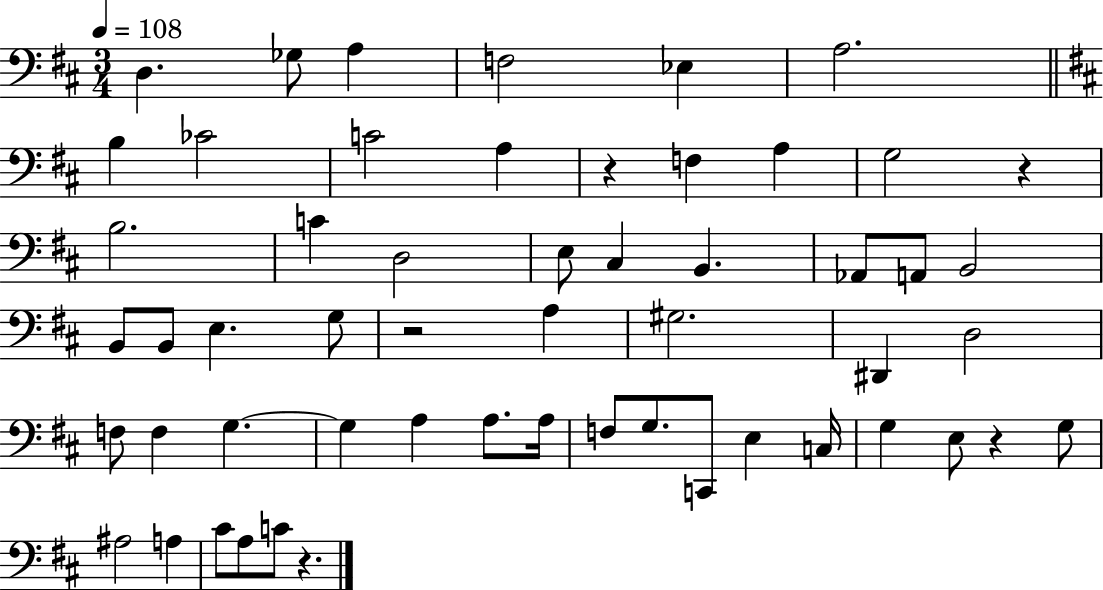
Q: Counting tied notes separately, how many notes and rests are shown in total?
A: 55